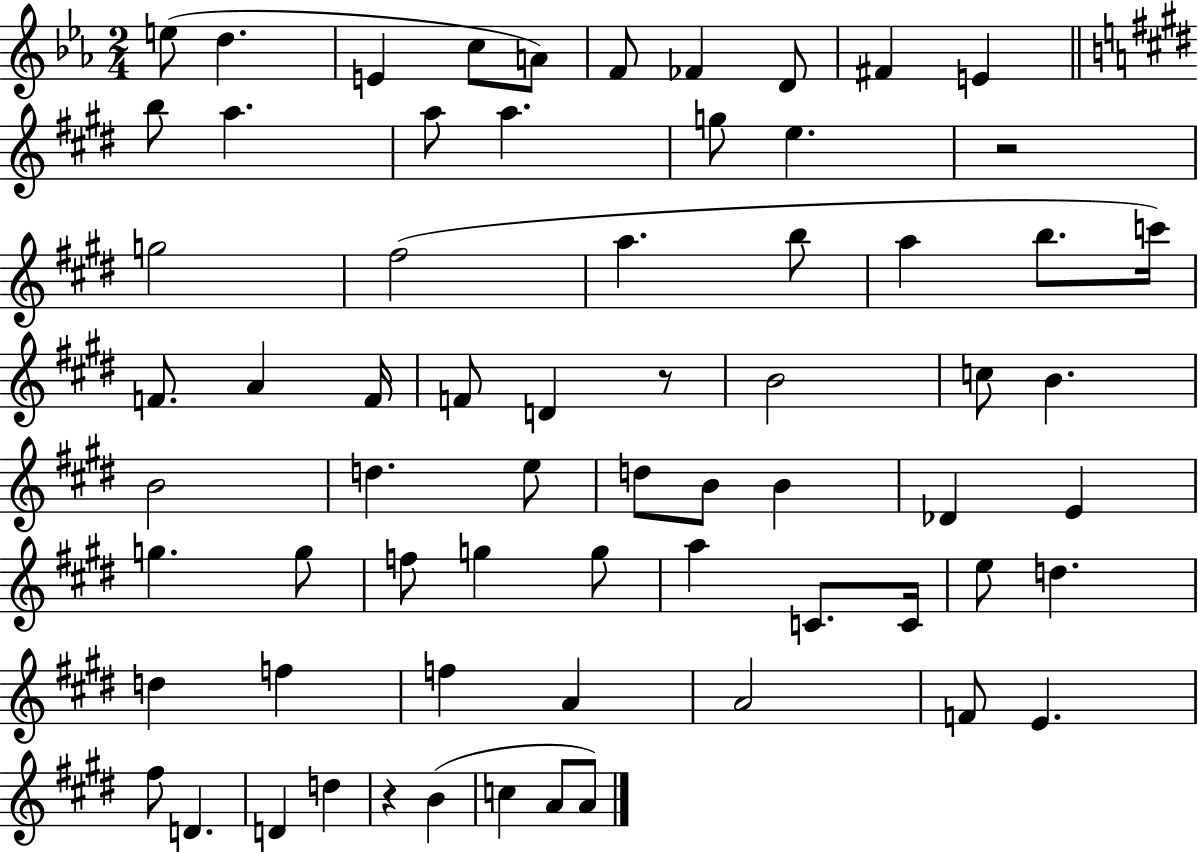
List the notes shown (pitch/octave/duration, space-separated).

E5/e D5/q. E4/q C5/e A4/e F4/e Fb4/q D4/e F#4/q E4/q B5/e A5/q. A5/e A5/q. G5/e E5/q. R/h G5/h F#5/h A5/q. B5/e A5/q B5/e. C6/s F4/e. A4/q F4/s F4/e D4/q R/e B4/h C5/e B4/q. B4/h D5/q. E5/e D5/e B4/e B4/q Db4/q E4/q G5/q. G5/e F5/e G5/q G5/e A5/q C4/e. C4/s E5/e D5/q. D5/q F5/q F5/q A4/q A4/h F4/e E4/q. F#5/e D4/q. D4/q D5/q R/q B4/q C5/q A4/e A4/e